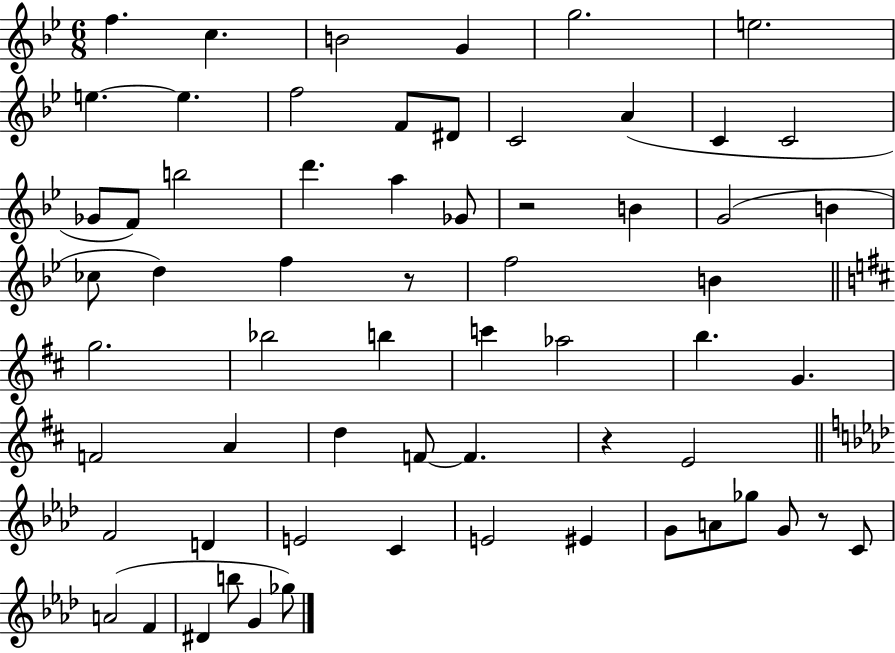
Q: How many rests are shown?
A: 4